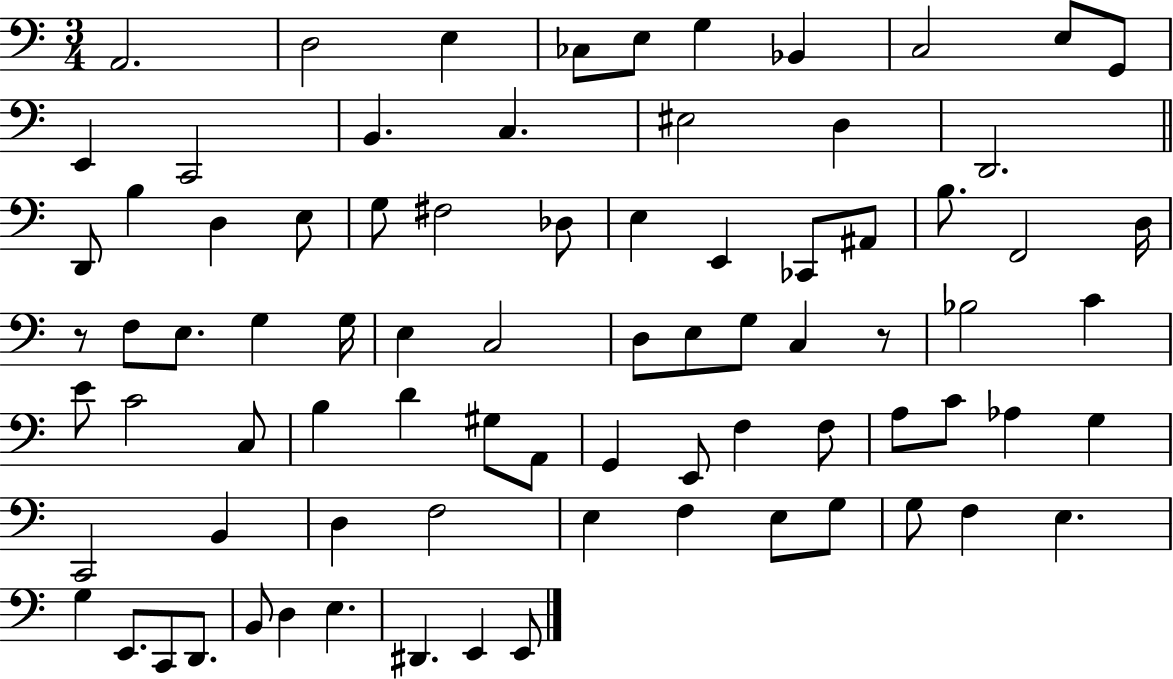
{
  \clef bass
  \numericTimeSignature
  \time 3/4
  \key c \major
  a,2. | d2 e4 | ces8 e8 g4 bes,4 | c2 e8 g,8 | \break e,4 c,2 | b,4. c4. | eis2 d4 | d,2. | \break \bar "||" \break \key c \major d,8 b4 d4 e8 | g8 fis2 des8 | e4 e,4 ces,8 ais,8 | b8. f,2 d16 | \break r8 f8 e8. g4 g16 | e4 c2 | d8 e8 g8 c4 r8 | bes2 c'4 | \break e'8 c'2 c8 | b4 d'4 gis8 a,8 | g,4 e,8 f4 f8 | a8 c'8 aes4 g4 | \break c,2 b,4 | d4 f2 | e4 f4 e8 g8 | g8 f4 e4. | \break g4 e,8. c,8 d,8. | b,8 d4 e4. | dis,4. e,4 e,8 | \bar "|."
}